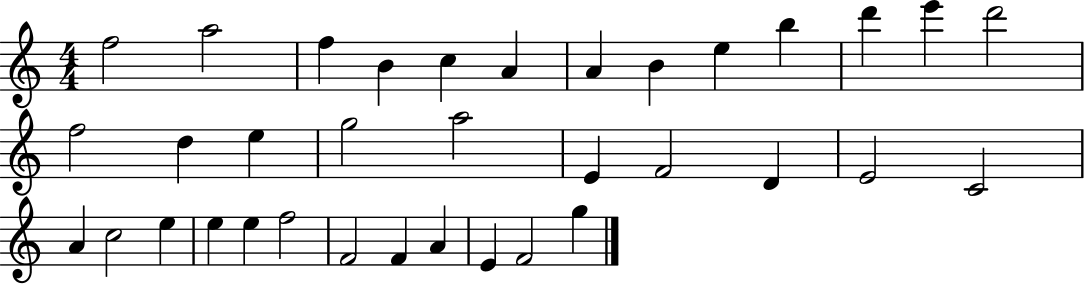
F5/h A5/h F5/q B4/q C5/q A4/q A4/q B4/q E5/q B5/q D6/q E6/q D6/h F5/h D5/q E5/q G5/h A5/h E4/q F4/h D4/q E4/h C4/h A4/q C5/h E5/q E5/q E5/q F5/h F4/h F4/q A4/q E4/q F4/h G5/q